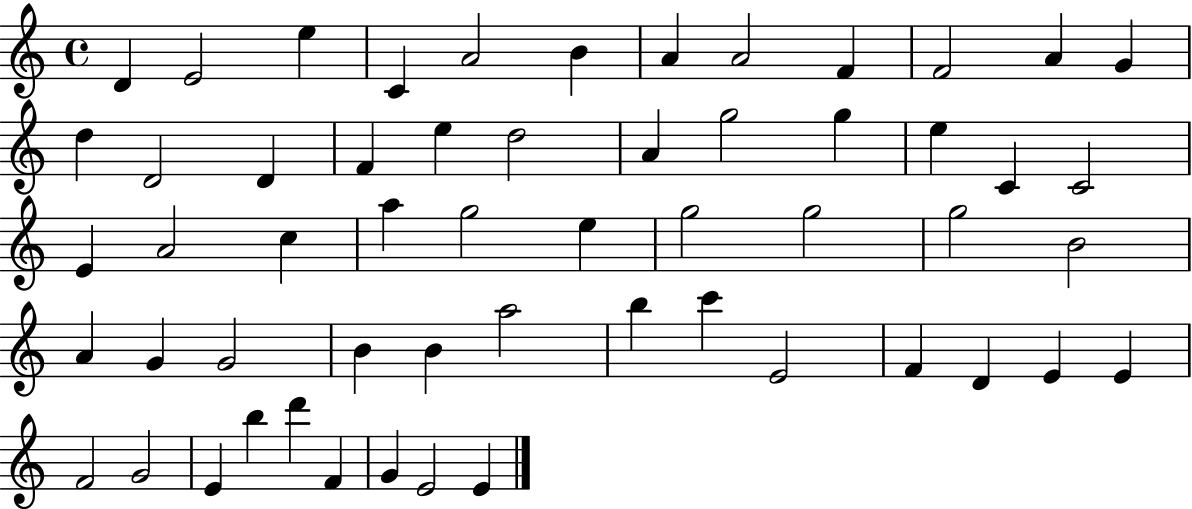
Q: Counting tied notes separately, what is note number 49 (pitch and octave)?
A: G4